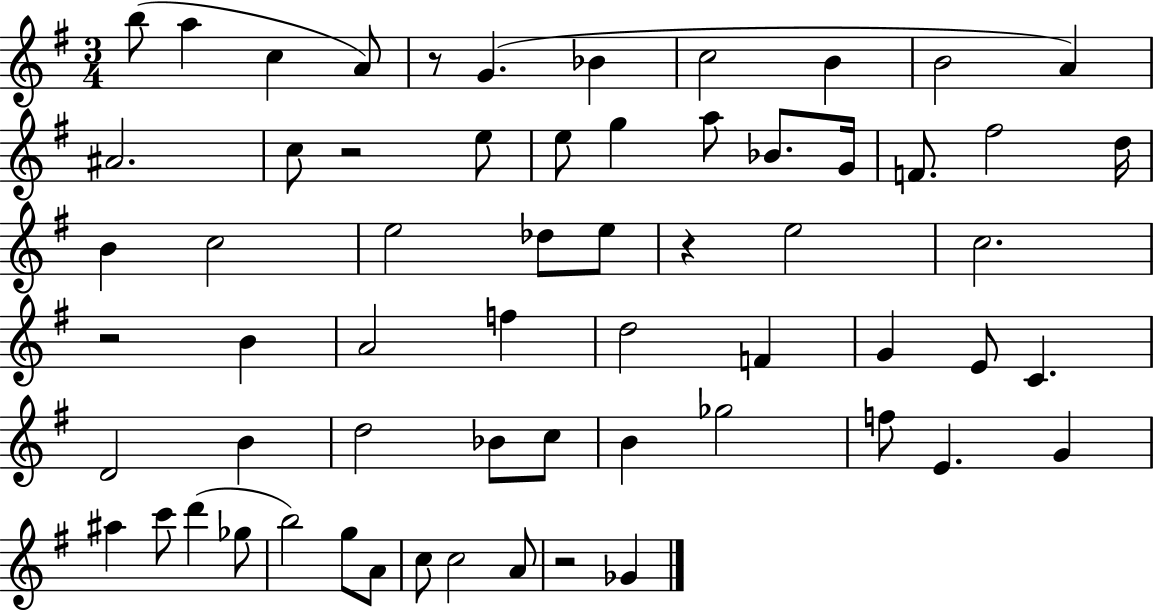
B5/e A5/q C5/q A4/e R/e G4/q. Bb4/q C5/h B4/q B4/h A4/q A#4/h. C5/e R/h E5/e E5/e G5/q A5/e Bb4/e. G4/s F4/e. F#5/h D5/s B4/q C5/h E5/h Db5/e E5/e R/q E5/h C5/h. R/h B4/q A4/h F5/q D5/h F4/q G4/q E4/e C4/q. D4/h B4/q D5/h Bb4/e C5/e B4/q Gb5/h F5/e E4/q. G4/q A#5/q C6/e D6/q Gb5/e B5/h G5/e A4/e C5/e C5/h A4/e R/h Gb4/q